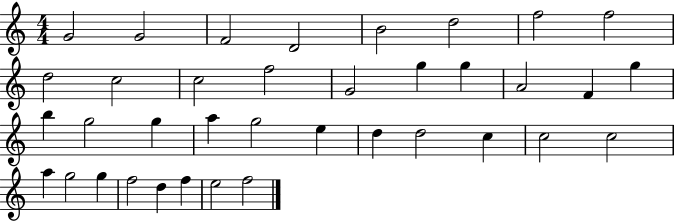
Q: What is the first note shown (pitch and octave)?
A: G4